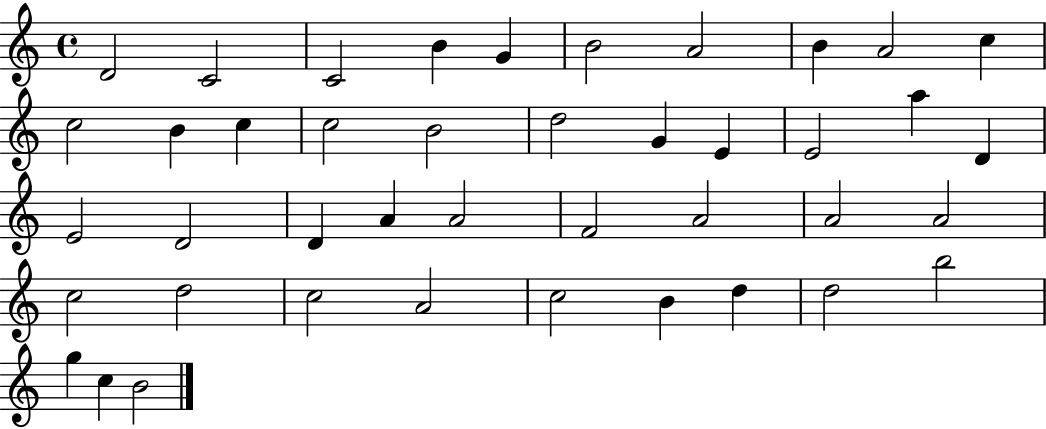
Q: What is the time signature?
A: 4/4